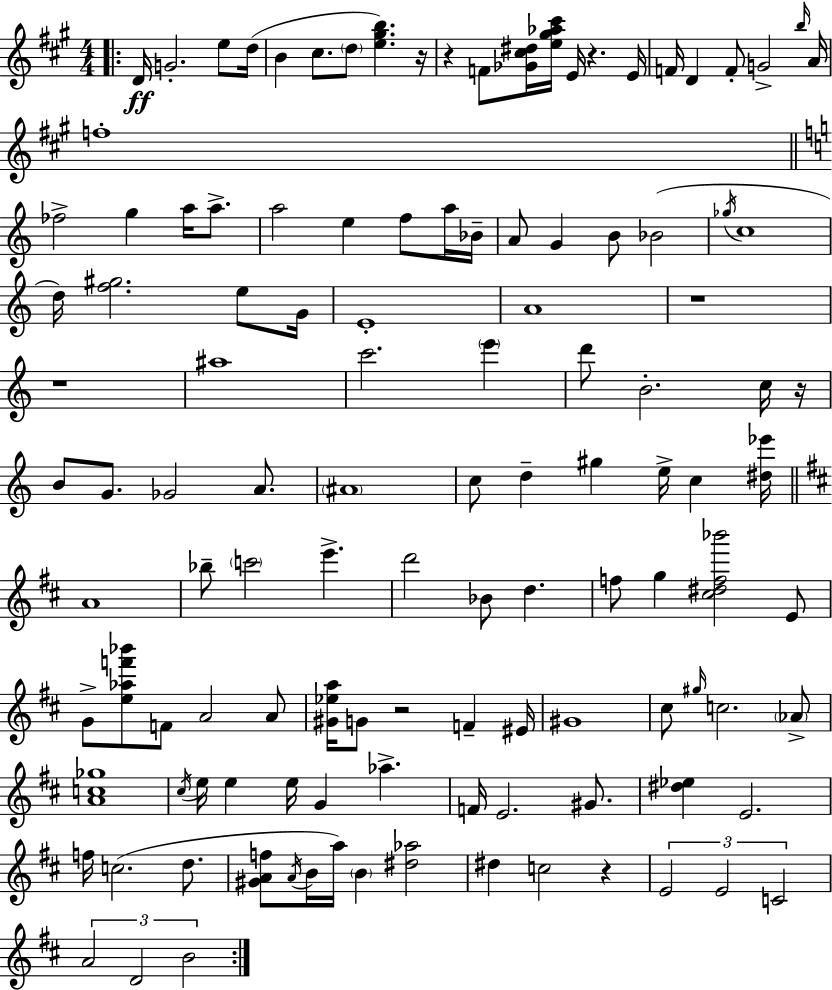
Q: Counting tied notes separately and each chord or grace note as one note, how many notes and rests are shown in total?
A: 120